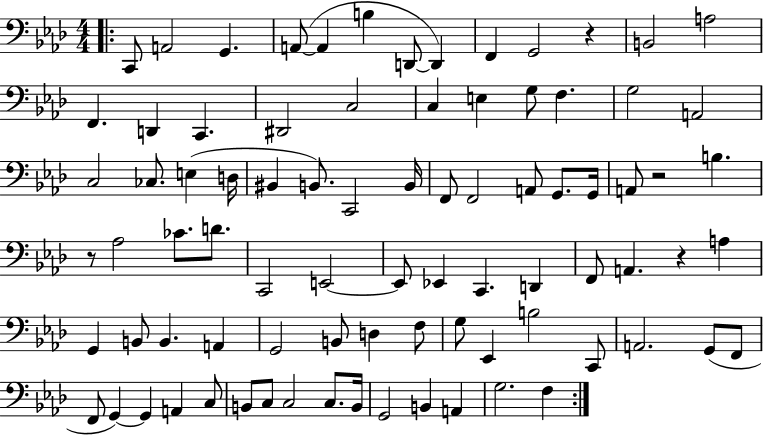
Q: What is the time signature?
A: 4/4